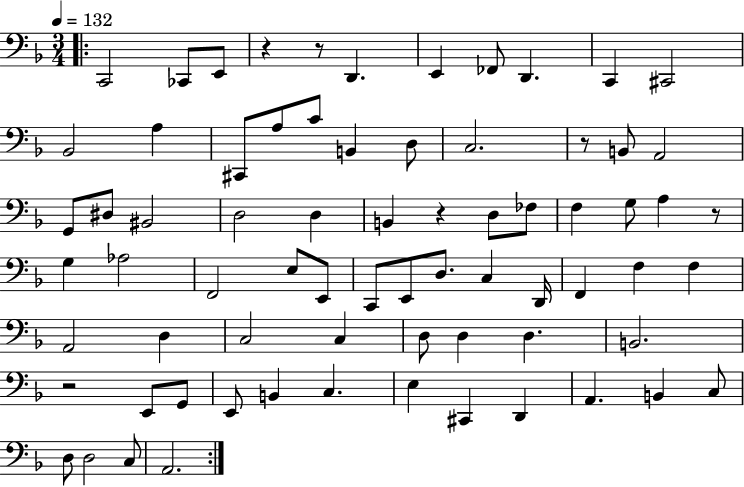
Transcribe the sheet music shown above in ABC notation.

X:1
T:
M:3/4
L:1/8
Q:1/4=132
K:F clef=bass
|: C,,4 _C,, E,, | z2 z D,,3 | E,,2 _F,, D,,3 | C,,2 ^C,,4 |
B,,4 A,2 | ^C,, A, =C =B,,2 D, | C,6 | z =B,, A,,4 |
G,, ^D, ^B,,4 | D,4 D,2 | =B,,2 z2 D, _F, | F,2 G, A,2 z |
G,2 _A,4 | F,,4 E, E,, | C,, E,, D,3/2 C,2 D,,/2 | F,,2 F,2 F,2 |
A,,4 D,2 | C,4 C,2 | D, D,2 D,3 | =B,,6 |
z4 E,, G,, | E,, =B,,2 C,3 | E,2 ^C,,2 D,,2 | A,,3 =B,,2 C, |
D, D,4 C, | A,,6 :|